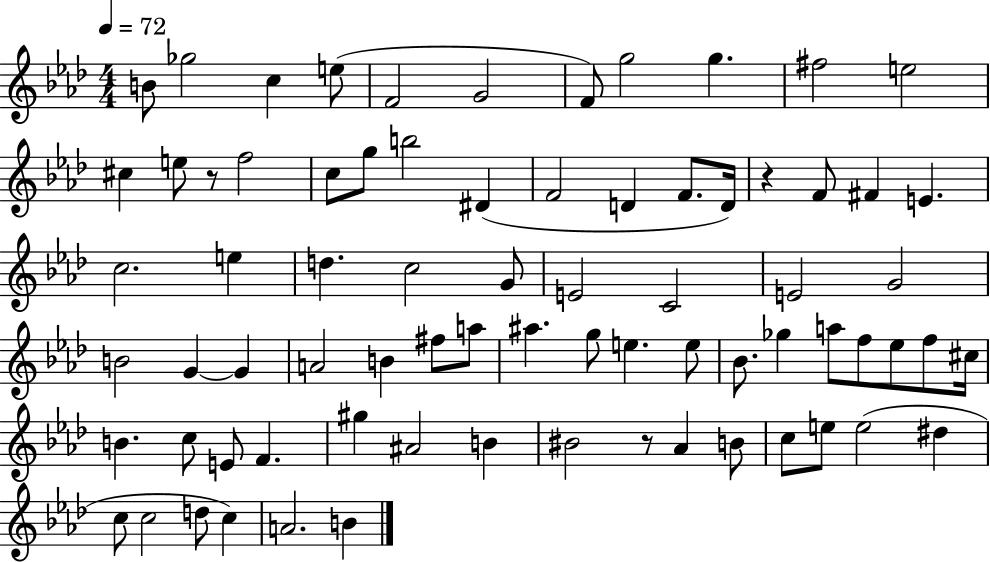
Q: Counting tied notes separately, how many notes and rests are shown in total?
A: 75